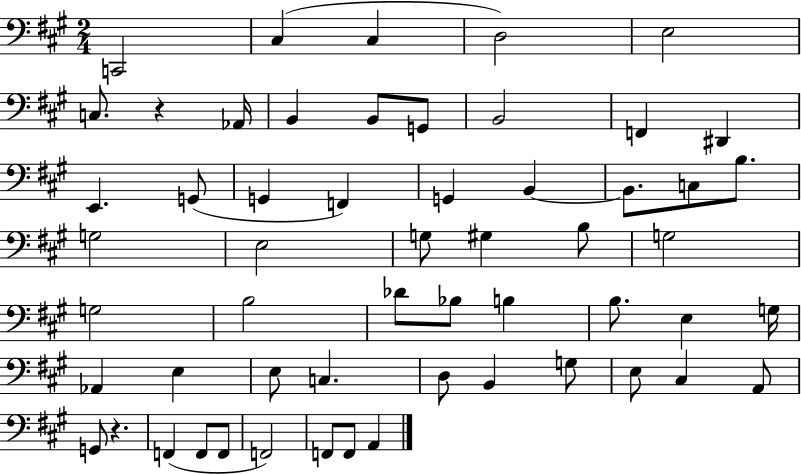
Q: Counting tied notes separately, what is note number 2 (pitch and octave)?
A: C#3